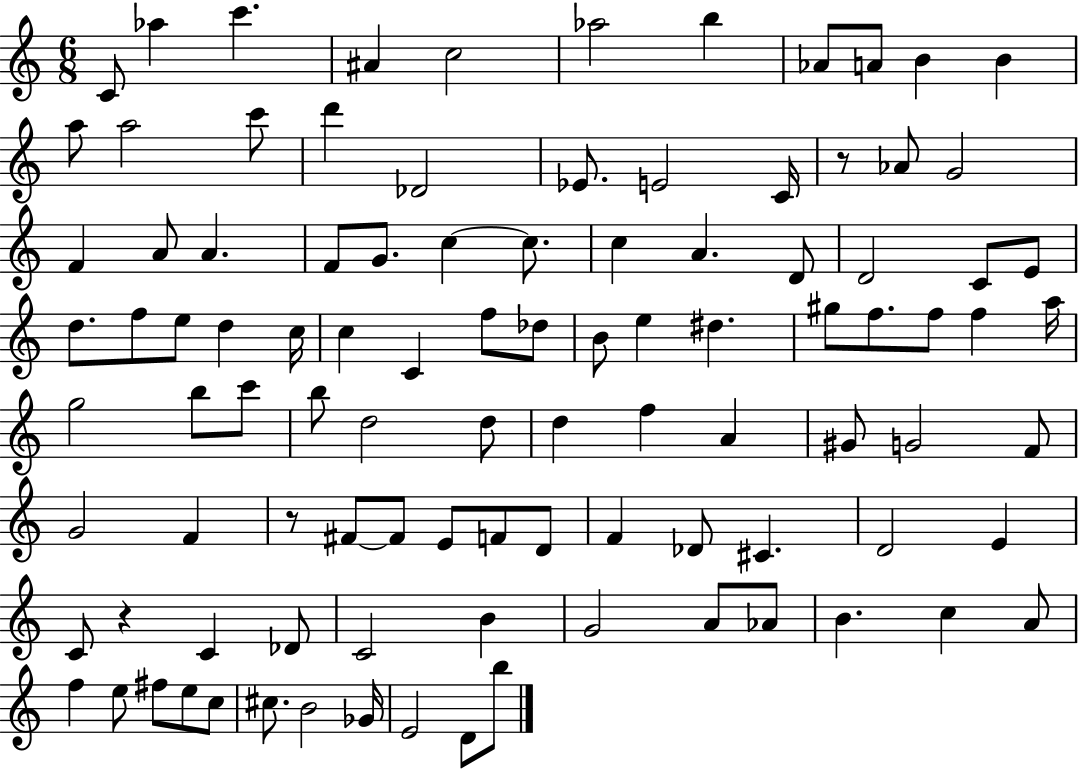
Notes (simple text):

C4/e Ab5/q C6/q. A#4/q C5/h Ab5/h B5/q Ab4/e A4/e B4/q B4/q A5/e A5/h C6/e D6/q Db4/h Eb4/e. E4/h C4/s R/e Ab4/e G4/h F4/q A4/e A4/q. F4/e G4/e. C5/q C5/e. C5/q A4/q. D4/e D4/h C4/e E4/e D5/e. F5/e E5/e D5/q C5/s C5/q C4/q F5/e Db5/e B4/e E5/q D#5/q. G#5/e F5/e. F5/e F5/q A5/s G5/h B5/e C6/e B5/e D5/h D5/e D5/q F5/q A4/q G#4/e G4/h F4/e G4/h F4/q R/e F#4/e F#4/e E4/e F4/e D4/e F4/q Db4/e C#4/q. D4/h E4/q C4/e R/q C4/q Db4/e C4/h B4/q G4/h A4/e Ab4/e B4/q. C5/q A4/e F5/q E5/e F#5/e E5/e C5/e C#5/e. B4/h Gb4/s E4/h D4/e B5/e